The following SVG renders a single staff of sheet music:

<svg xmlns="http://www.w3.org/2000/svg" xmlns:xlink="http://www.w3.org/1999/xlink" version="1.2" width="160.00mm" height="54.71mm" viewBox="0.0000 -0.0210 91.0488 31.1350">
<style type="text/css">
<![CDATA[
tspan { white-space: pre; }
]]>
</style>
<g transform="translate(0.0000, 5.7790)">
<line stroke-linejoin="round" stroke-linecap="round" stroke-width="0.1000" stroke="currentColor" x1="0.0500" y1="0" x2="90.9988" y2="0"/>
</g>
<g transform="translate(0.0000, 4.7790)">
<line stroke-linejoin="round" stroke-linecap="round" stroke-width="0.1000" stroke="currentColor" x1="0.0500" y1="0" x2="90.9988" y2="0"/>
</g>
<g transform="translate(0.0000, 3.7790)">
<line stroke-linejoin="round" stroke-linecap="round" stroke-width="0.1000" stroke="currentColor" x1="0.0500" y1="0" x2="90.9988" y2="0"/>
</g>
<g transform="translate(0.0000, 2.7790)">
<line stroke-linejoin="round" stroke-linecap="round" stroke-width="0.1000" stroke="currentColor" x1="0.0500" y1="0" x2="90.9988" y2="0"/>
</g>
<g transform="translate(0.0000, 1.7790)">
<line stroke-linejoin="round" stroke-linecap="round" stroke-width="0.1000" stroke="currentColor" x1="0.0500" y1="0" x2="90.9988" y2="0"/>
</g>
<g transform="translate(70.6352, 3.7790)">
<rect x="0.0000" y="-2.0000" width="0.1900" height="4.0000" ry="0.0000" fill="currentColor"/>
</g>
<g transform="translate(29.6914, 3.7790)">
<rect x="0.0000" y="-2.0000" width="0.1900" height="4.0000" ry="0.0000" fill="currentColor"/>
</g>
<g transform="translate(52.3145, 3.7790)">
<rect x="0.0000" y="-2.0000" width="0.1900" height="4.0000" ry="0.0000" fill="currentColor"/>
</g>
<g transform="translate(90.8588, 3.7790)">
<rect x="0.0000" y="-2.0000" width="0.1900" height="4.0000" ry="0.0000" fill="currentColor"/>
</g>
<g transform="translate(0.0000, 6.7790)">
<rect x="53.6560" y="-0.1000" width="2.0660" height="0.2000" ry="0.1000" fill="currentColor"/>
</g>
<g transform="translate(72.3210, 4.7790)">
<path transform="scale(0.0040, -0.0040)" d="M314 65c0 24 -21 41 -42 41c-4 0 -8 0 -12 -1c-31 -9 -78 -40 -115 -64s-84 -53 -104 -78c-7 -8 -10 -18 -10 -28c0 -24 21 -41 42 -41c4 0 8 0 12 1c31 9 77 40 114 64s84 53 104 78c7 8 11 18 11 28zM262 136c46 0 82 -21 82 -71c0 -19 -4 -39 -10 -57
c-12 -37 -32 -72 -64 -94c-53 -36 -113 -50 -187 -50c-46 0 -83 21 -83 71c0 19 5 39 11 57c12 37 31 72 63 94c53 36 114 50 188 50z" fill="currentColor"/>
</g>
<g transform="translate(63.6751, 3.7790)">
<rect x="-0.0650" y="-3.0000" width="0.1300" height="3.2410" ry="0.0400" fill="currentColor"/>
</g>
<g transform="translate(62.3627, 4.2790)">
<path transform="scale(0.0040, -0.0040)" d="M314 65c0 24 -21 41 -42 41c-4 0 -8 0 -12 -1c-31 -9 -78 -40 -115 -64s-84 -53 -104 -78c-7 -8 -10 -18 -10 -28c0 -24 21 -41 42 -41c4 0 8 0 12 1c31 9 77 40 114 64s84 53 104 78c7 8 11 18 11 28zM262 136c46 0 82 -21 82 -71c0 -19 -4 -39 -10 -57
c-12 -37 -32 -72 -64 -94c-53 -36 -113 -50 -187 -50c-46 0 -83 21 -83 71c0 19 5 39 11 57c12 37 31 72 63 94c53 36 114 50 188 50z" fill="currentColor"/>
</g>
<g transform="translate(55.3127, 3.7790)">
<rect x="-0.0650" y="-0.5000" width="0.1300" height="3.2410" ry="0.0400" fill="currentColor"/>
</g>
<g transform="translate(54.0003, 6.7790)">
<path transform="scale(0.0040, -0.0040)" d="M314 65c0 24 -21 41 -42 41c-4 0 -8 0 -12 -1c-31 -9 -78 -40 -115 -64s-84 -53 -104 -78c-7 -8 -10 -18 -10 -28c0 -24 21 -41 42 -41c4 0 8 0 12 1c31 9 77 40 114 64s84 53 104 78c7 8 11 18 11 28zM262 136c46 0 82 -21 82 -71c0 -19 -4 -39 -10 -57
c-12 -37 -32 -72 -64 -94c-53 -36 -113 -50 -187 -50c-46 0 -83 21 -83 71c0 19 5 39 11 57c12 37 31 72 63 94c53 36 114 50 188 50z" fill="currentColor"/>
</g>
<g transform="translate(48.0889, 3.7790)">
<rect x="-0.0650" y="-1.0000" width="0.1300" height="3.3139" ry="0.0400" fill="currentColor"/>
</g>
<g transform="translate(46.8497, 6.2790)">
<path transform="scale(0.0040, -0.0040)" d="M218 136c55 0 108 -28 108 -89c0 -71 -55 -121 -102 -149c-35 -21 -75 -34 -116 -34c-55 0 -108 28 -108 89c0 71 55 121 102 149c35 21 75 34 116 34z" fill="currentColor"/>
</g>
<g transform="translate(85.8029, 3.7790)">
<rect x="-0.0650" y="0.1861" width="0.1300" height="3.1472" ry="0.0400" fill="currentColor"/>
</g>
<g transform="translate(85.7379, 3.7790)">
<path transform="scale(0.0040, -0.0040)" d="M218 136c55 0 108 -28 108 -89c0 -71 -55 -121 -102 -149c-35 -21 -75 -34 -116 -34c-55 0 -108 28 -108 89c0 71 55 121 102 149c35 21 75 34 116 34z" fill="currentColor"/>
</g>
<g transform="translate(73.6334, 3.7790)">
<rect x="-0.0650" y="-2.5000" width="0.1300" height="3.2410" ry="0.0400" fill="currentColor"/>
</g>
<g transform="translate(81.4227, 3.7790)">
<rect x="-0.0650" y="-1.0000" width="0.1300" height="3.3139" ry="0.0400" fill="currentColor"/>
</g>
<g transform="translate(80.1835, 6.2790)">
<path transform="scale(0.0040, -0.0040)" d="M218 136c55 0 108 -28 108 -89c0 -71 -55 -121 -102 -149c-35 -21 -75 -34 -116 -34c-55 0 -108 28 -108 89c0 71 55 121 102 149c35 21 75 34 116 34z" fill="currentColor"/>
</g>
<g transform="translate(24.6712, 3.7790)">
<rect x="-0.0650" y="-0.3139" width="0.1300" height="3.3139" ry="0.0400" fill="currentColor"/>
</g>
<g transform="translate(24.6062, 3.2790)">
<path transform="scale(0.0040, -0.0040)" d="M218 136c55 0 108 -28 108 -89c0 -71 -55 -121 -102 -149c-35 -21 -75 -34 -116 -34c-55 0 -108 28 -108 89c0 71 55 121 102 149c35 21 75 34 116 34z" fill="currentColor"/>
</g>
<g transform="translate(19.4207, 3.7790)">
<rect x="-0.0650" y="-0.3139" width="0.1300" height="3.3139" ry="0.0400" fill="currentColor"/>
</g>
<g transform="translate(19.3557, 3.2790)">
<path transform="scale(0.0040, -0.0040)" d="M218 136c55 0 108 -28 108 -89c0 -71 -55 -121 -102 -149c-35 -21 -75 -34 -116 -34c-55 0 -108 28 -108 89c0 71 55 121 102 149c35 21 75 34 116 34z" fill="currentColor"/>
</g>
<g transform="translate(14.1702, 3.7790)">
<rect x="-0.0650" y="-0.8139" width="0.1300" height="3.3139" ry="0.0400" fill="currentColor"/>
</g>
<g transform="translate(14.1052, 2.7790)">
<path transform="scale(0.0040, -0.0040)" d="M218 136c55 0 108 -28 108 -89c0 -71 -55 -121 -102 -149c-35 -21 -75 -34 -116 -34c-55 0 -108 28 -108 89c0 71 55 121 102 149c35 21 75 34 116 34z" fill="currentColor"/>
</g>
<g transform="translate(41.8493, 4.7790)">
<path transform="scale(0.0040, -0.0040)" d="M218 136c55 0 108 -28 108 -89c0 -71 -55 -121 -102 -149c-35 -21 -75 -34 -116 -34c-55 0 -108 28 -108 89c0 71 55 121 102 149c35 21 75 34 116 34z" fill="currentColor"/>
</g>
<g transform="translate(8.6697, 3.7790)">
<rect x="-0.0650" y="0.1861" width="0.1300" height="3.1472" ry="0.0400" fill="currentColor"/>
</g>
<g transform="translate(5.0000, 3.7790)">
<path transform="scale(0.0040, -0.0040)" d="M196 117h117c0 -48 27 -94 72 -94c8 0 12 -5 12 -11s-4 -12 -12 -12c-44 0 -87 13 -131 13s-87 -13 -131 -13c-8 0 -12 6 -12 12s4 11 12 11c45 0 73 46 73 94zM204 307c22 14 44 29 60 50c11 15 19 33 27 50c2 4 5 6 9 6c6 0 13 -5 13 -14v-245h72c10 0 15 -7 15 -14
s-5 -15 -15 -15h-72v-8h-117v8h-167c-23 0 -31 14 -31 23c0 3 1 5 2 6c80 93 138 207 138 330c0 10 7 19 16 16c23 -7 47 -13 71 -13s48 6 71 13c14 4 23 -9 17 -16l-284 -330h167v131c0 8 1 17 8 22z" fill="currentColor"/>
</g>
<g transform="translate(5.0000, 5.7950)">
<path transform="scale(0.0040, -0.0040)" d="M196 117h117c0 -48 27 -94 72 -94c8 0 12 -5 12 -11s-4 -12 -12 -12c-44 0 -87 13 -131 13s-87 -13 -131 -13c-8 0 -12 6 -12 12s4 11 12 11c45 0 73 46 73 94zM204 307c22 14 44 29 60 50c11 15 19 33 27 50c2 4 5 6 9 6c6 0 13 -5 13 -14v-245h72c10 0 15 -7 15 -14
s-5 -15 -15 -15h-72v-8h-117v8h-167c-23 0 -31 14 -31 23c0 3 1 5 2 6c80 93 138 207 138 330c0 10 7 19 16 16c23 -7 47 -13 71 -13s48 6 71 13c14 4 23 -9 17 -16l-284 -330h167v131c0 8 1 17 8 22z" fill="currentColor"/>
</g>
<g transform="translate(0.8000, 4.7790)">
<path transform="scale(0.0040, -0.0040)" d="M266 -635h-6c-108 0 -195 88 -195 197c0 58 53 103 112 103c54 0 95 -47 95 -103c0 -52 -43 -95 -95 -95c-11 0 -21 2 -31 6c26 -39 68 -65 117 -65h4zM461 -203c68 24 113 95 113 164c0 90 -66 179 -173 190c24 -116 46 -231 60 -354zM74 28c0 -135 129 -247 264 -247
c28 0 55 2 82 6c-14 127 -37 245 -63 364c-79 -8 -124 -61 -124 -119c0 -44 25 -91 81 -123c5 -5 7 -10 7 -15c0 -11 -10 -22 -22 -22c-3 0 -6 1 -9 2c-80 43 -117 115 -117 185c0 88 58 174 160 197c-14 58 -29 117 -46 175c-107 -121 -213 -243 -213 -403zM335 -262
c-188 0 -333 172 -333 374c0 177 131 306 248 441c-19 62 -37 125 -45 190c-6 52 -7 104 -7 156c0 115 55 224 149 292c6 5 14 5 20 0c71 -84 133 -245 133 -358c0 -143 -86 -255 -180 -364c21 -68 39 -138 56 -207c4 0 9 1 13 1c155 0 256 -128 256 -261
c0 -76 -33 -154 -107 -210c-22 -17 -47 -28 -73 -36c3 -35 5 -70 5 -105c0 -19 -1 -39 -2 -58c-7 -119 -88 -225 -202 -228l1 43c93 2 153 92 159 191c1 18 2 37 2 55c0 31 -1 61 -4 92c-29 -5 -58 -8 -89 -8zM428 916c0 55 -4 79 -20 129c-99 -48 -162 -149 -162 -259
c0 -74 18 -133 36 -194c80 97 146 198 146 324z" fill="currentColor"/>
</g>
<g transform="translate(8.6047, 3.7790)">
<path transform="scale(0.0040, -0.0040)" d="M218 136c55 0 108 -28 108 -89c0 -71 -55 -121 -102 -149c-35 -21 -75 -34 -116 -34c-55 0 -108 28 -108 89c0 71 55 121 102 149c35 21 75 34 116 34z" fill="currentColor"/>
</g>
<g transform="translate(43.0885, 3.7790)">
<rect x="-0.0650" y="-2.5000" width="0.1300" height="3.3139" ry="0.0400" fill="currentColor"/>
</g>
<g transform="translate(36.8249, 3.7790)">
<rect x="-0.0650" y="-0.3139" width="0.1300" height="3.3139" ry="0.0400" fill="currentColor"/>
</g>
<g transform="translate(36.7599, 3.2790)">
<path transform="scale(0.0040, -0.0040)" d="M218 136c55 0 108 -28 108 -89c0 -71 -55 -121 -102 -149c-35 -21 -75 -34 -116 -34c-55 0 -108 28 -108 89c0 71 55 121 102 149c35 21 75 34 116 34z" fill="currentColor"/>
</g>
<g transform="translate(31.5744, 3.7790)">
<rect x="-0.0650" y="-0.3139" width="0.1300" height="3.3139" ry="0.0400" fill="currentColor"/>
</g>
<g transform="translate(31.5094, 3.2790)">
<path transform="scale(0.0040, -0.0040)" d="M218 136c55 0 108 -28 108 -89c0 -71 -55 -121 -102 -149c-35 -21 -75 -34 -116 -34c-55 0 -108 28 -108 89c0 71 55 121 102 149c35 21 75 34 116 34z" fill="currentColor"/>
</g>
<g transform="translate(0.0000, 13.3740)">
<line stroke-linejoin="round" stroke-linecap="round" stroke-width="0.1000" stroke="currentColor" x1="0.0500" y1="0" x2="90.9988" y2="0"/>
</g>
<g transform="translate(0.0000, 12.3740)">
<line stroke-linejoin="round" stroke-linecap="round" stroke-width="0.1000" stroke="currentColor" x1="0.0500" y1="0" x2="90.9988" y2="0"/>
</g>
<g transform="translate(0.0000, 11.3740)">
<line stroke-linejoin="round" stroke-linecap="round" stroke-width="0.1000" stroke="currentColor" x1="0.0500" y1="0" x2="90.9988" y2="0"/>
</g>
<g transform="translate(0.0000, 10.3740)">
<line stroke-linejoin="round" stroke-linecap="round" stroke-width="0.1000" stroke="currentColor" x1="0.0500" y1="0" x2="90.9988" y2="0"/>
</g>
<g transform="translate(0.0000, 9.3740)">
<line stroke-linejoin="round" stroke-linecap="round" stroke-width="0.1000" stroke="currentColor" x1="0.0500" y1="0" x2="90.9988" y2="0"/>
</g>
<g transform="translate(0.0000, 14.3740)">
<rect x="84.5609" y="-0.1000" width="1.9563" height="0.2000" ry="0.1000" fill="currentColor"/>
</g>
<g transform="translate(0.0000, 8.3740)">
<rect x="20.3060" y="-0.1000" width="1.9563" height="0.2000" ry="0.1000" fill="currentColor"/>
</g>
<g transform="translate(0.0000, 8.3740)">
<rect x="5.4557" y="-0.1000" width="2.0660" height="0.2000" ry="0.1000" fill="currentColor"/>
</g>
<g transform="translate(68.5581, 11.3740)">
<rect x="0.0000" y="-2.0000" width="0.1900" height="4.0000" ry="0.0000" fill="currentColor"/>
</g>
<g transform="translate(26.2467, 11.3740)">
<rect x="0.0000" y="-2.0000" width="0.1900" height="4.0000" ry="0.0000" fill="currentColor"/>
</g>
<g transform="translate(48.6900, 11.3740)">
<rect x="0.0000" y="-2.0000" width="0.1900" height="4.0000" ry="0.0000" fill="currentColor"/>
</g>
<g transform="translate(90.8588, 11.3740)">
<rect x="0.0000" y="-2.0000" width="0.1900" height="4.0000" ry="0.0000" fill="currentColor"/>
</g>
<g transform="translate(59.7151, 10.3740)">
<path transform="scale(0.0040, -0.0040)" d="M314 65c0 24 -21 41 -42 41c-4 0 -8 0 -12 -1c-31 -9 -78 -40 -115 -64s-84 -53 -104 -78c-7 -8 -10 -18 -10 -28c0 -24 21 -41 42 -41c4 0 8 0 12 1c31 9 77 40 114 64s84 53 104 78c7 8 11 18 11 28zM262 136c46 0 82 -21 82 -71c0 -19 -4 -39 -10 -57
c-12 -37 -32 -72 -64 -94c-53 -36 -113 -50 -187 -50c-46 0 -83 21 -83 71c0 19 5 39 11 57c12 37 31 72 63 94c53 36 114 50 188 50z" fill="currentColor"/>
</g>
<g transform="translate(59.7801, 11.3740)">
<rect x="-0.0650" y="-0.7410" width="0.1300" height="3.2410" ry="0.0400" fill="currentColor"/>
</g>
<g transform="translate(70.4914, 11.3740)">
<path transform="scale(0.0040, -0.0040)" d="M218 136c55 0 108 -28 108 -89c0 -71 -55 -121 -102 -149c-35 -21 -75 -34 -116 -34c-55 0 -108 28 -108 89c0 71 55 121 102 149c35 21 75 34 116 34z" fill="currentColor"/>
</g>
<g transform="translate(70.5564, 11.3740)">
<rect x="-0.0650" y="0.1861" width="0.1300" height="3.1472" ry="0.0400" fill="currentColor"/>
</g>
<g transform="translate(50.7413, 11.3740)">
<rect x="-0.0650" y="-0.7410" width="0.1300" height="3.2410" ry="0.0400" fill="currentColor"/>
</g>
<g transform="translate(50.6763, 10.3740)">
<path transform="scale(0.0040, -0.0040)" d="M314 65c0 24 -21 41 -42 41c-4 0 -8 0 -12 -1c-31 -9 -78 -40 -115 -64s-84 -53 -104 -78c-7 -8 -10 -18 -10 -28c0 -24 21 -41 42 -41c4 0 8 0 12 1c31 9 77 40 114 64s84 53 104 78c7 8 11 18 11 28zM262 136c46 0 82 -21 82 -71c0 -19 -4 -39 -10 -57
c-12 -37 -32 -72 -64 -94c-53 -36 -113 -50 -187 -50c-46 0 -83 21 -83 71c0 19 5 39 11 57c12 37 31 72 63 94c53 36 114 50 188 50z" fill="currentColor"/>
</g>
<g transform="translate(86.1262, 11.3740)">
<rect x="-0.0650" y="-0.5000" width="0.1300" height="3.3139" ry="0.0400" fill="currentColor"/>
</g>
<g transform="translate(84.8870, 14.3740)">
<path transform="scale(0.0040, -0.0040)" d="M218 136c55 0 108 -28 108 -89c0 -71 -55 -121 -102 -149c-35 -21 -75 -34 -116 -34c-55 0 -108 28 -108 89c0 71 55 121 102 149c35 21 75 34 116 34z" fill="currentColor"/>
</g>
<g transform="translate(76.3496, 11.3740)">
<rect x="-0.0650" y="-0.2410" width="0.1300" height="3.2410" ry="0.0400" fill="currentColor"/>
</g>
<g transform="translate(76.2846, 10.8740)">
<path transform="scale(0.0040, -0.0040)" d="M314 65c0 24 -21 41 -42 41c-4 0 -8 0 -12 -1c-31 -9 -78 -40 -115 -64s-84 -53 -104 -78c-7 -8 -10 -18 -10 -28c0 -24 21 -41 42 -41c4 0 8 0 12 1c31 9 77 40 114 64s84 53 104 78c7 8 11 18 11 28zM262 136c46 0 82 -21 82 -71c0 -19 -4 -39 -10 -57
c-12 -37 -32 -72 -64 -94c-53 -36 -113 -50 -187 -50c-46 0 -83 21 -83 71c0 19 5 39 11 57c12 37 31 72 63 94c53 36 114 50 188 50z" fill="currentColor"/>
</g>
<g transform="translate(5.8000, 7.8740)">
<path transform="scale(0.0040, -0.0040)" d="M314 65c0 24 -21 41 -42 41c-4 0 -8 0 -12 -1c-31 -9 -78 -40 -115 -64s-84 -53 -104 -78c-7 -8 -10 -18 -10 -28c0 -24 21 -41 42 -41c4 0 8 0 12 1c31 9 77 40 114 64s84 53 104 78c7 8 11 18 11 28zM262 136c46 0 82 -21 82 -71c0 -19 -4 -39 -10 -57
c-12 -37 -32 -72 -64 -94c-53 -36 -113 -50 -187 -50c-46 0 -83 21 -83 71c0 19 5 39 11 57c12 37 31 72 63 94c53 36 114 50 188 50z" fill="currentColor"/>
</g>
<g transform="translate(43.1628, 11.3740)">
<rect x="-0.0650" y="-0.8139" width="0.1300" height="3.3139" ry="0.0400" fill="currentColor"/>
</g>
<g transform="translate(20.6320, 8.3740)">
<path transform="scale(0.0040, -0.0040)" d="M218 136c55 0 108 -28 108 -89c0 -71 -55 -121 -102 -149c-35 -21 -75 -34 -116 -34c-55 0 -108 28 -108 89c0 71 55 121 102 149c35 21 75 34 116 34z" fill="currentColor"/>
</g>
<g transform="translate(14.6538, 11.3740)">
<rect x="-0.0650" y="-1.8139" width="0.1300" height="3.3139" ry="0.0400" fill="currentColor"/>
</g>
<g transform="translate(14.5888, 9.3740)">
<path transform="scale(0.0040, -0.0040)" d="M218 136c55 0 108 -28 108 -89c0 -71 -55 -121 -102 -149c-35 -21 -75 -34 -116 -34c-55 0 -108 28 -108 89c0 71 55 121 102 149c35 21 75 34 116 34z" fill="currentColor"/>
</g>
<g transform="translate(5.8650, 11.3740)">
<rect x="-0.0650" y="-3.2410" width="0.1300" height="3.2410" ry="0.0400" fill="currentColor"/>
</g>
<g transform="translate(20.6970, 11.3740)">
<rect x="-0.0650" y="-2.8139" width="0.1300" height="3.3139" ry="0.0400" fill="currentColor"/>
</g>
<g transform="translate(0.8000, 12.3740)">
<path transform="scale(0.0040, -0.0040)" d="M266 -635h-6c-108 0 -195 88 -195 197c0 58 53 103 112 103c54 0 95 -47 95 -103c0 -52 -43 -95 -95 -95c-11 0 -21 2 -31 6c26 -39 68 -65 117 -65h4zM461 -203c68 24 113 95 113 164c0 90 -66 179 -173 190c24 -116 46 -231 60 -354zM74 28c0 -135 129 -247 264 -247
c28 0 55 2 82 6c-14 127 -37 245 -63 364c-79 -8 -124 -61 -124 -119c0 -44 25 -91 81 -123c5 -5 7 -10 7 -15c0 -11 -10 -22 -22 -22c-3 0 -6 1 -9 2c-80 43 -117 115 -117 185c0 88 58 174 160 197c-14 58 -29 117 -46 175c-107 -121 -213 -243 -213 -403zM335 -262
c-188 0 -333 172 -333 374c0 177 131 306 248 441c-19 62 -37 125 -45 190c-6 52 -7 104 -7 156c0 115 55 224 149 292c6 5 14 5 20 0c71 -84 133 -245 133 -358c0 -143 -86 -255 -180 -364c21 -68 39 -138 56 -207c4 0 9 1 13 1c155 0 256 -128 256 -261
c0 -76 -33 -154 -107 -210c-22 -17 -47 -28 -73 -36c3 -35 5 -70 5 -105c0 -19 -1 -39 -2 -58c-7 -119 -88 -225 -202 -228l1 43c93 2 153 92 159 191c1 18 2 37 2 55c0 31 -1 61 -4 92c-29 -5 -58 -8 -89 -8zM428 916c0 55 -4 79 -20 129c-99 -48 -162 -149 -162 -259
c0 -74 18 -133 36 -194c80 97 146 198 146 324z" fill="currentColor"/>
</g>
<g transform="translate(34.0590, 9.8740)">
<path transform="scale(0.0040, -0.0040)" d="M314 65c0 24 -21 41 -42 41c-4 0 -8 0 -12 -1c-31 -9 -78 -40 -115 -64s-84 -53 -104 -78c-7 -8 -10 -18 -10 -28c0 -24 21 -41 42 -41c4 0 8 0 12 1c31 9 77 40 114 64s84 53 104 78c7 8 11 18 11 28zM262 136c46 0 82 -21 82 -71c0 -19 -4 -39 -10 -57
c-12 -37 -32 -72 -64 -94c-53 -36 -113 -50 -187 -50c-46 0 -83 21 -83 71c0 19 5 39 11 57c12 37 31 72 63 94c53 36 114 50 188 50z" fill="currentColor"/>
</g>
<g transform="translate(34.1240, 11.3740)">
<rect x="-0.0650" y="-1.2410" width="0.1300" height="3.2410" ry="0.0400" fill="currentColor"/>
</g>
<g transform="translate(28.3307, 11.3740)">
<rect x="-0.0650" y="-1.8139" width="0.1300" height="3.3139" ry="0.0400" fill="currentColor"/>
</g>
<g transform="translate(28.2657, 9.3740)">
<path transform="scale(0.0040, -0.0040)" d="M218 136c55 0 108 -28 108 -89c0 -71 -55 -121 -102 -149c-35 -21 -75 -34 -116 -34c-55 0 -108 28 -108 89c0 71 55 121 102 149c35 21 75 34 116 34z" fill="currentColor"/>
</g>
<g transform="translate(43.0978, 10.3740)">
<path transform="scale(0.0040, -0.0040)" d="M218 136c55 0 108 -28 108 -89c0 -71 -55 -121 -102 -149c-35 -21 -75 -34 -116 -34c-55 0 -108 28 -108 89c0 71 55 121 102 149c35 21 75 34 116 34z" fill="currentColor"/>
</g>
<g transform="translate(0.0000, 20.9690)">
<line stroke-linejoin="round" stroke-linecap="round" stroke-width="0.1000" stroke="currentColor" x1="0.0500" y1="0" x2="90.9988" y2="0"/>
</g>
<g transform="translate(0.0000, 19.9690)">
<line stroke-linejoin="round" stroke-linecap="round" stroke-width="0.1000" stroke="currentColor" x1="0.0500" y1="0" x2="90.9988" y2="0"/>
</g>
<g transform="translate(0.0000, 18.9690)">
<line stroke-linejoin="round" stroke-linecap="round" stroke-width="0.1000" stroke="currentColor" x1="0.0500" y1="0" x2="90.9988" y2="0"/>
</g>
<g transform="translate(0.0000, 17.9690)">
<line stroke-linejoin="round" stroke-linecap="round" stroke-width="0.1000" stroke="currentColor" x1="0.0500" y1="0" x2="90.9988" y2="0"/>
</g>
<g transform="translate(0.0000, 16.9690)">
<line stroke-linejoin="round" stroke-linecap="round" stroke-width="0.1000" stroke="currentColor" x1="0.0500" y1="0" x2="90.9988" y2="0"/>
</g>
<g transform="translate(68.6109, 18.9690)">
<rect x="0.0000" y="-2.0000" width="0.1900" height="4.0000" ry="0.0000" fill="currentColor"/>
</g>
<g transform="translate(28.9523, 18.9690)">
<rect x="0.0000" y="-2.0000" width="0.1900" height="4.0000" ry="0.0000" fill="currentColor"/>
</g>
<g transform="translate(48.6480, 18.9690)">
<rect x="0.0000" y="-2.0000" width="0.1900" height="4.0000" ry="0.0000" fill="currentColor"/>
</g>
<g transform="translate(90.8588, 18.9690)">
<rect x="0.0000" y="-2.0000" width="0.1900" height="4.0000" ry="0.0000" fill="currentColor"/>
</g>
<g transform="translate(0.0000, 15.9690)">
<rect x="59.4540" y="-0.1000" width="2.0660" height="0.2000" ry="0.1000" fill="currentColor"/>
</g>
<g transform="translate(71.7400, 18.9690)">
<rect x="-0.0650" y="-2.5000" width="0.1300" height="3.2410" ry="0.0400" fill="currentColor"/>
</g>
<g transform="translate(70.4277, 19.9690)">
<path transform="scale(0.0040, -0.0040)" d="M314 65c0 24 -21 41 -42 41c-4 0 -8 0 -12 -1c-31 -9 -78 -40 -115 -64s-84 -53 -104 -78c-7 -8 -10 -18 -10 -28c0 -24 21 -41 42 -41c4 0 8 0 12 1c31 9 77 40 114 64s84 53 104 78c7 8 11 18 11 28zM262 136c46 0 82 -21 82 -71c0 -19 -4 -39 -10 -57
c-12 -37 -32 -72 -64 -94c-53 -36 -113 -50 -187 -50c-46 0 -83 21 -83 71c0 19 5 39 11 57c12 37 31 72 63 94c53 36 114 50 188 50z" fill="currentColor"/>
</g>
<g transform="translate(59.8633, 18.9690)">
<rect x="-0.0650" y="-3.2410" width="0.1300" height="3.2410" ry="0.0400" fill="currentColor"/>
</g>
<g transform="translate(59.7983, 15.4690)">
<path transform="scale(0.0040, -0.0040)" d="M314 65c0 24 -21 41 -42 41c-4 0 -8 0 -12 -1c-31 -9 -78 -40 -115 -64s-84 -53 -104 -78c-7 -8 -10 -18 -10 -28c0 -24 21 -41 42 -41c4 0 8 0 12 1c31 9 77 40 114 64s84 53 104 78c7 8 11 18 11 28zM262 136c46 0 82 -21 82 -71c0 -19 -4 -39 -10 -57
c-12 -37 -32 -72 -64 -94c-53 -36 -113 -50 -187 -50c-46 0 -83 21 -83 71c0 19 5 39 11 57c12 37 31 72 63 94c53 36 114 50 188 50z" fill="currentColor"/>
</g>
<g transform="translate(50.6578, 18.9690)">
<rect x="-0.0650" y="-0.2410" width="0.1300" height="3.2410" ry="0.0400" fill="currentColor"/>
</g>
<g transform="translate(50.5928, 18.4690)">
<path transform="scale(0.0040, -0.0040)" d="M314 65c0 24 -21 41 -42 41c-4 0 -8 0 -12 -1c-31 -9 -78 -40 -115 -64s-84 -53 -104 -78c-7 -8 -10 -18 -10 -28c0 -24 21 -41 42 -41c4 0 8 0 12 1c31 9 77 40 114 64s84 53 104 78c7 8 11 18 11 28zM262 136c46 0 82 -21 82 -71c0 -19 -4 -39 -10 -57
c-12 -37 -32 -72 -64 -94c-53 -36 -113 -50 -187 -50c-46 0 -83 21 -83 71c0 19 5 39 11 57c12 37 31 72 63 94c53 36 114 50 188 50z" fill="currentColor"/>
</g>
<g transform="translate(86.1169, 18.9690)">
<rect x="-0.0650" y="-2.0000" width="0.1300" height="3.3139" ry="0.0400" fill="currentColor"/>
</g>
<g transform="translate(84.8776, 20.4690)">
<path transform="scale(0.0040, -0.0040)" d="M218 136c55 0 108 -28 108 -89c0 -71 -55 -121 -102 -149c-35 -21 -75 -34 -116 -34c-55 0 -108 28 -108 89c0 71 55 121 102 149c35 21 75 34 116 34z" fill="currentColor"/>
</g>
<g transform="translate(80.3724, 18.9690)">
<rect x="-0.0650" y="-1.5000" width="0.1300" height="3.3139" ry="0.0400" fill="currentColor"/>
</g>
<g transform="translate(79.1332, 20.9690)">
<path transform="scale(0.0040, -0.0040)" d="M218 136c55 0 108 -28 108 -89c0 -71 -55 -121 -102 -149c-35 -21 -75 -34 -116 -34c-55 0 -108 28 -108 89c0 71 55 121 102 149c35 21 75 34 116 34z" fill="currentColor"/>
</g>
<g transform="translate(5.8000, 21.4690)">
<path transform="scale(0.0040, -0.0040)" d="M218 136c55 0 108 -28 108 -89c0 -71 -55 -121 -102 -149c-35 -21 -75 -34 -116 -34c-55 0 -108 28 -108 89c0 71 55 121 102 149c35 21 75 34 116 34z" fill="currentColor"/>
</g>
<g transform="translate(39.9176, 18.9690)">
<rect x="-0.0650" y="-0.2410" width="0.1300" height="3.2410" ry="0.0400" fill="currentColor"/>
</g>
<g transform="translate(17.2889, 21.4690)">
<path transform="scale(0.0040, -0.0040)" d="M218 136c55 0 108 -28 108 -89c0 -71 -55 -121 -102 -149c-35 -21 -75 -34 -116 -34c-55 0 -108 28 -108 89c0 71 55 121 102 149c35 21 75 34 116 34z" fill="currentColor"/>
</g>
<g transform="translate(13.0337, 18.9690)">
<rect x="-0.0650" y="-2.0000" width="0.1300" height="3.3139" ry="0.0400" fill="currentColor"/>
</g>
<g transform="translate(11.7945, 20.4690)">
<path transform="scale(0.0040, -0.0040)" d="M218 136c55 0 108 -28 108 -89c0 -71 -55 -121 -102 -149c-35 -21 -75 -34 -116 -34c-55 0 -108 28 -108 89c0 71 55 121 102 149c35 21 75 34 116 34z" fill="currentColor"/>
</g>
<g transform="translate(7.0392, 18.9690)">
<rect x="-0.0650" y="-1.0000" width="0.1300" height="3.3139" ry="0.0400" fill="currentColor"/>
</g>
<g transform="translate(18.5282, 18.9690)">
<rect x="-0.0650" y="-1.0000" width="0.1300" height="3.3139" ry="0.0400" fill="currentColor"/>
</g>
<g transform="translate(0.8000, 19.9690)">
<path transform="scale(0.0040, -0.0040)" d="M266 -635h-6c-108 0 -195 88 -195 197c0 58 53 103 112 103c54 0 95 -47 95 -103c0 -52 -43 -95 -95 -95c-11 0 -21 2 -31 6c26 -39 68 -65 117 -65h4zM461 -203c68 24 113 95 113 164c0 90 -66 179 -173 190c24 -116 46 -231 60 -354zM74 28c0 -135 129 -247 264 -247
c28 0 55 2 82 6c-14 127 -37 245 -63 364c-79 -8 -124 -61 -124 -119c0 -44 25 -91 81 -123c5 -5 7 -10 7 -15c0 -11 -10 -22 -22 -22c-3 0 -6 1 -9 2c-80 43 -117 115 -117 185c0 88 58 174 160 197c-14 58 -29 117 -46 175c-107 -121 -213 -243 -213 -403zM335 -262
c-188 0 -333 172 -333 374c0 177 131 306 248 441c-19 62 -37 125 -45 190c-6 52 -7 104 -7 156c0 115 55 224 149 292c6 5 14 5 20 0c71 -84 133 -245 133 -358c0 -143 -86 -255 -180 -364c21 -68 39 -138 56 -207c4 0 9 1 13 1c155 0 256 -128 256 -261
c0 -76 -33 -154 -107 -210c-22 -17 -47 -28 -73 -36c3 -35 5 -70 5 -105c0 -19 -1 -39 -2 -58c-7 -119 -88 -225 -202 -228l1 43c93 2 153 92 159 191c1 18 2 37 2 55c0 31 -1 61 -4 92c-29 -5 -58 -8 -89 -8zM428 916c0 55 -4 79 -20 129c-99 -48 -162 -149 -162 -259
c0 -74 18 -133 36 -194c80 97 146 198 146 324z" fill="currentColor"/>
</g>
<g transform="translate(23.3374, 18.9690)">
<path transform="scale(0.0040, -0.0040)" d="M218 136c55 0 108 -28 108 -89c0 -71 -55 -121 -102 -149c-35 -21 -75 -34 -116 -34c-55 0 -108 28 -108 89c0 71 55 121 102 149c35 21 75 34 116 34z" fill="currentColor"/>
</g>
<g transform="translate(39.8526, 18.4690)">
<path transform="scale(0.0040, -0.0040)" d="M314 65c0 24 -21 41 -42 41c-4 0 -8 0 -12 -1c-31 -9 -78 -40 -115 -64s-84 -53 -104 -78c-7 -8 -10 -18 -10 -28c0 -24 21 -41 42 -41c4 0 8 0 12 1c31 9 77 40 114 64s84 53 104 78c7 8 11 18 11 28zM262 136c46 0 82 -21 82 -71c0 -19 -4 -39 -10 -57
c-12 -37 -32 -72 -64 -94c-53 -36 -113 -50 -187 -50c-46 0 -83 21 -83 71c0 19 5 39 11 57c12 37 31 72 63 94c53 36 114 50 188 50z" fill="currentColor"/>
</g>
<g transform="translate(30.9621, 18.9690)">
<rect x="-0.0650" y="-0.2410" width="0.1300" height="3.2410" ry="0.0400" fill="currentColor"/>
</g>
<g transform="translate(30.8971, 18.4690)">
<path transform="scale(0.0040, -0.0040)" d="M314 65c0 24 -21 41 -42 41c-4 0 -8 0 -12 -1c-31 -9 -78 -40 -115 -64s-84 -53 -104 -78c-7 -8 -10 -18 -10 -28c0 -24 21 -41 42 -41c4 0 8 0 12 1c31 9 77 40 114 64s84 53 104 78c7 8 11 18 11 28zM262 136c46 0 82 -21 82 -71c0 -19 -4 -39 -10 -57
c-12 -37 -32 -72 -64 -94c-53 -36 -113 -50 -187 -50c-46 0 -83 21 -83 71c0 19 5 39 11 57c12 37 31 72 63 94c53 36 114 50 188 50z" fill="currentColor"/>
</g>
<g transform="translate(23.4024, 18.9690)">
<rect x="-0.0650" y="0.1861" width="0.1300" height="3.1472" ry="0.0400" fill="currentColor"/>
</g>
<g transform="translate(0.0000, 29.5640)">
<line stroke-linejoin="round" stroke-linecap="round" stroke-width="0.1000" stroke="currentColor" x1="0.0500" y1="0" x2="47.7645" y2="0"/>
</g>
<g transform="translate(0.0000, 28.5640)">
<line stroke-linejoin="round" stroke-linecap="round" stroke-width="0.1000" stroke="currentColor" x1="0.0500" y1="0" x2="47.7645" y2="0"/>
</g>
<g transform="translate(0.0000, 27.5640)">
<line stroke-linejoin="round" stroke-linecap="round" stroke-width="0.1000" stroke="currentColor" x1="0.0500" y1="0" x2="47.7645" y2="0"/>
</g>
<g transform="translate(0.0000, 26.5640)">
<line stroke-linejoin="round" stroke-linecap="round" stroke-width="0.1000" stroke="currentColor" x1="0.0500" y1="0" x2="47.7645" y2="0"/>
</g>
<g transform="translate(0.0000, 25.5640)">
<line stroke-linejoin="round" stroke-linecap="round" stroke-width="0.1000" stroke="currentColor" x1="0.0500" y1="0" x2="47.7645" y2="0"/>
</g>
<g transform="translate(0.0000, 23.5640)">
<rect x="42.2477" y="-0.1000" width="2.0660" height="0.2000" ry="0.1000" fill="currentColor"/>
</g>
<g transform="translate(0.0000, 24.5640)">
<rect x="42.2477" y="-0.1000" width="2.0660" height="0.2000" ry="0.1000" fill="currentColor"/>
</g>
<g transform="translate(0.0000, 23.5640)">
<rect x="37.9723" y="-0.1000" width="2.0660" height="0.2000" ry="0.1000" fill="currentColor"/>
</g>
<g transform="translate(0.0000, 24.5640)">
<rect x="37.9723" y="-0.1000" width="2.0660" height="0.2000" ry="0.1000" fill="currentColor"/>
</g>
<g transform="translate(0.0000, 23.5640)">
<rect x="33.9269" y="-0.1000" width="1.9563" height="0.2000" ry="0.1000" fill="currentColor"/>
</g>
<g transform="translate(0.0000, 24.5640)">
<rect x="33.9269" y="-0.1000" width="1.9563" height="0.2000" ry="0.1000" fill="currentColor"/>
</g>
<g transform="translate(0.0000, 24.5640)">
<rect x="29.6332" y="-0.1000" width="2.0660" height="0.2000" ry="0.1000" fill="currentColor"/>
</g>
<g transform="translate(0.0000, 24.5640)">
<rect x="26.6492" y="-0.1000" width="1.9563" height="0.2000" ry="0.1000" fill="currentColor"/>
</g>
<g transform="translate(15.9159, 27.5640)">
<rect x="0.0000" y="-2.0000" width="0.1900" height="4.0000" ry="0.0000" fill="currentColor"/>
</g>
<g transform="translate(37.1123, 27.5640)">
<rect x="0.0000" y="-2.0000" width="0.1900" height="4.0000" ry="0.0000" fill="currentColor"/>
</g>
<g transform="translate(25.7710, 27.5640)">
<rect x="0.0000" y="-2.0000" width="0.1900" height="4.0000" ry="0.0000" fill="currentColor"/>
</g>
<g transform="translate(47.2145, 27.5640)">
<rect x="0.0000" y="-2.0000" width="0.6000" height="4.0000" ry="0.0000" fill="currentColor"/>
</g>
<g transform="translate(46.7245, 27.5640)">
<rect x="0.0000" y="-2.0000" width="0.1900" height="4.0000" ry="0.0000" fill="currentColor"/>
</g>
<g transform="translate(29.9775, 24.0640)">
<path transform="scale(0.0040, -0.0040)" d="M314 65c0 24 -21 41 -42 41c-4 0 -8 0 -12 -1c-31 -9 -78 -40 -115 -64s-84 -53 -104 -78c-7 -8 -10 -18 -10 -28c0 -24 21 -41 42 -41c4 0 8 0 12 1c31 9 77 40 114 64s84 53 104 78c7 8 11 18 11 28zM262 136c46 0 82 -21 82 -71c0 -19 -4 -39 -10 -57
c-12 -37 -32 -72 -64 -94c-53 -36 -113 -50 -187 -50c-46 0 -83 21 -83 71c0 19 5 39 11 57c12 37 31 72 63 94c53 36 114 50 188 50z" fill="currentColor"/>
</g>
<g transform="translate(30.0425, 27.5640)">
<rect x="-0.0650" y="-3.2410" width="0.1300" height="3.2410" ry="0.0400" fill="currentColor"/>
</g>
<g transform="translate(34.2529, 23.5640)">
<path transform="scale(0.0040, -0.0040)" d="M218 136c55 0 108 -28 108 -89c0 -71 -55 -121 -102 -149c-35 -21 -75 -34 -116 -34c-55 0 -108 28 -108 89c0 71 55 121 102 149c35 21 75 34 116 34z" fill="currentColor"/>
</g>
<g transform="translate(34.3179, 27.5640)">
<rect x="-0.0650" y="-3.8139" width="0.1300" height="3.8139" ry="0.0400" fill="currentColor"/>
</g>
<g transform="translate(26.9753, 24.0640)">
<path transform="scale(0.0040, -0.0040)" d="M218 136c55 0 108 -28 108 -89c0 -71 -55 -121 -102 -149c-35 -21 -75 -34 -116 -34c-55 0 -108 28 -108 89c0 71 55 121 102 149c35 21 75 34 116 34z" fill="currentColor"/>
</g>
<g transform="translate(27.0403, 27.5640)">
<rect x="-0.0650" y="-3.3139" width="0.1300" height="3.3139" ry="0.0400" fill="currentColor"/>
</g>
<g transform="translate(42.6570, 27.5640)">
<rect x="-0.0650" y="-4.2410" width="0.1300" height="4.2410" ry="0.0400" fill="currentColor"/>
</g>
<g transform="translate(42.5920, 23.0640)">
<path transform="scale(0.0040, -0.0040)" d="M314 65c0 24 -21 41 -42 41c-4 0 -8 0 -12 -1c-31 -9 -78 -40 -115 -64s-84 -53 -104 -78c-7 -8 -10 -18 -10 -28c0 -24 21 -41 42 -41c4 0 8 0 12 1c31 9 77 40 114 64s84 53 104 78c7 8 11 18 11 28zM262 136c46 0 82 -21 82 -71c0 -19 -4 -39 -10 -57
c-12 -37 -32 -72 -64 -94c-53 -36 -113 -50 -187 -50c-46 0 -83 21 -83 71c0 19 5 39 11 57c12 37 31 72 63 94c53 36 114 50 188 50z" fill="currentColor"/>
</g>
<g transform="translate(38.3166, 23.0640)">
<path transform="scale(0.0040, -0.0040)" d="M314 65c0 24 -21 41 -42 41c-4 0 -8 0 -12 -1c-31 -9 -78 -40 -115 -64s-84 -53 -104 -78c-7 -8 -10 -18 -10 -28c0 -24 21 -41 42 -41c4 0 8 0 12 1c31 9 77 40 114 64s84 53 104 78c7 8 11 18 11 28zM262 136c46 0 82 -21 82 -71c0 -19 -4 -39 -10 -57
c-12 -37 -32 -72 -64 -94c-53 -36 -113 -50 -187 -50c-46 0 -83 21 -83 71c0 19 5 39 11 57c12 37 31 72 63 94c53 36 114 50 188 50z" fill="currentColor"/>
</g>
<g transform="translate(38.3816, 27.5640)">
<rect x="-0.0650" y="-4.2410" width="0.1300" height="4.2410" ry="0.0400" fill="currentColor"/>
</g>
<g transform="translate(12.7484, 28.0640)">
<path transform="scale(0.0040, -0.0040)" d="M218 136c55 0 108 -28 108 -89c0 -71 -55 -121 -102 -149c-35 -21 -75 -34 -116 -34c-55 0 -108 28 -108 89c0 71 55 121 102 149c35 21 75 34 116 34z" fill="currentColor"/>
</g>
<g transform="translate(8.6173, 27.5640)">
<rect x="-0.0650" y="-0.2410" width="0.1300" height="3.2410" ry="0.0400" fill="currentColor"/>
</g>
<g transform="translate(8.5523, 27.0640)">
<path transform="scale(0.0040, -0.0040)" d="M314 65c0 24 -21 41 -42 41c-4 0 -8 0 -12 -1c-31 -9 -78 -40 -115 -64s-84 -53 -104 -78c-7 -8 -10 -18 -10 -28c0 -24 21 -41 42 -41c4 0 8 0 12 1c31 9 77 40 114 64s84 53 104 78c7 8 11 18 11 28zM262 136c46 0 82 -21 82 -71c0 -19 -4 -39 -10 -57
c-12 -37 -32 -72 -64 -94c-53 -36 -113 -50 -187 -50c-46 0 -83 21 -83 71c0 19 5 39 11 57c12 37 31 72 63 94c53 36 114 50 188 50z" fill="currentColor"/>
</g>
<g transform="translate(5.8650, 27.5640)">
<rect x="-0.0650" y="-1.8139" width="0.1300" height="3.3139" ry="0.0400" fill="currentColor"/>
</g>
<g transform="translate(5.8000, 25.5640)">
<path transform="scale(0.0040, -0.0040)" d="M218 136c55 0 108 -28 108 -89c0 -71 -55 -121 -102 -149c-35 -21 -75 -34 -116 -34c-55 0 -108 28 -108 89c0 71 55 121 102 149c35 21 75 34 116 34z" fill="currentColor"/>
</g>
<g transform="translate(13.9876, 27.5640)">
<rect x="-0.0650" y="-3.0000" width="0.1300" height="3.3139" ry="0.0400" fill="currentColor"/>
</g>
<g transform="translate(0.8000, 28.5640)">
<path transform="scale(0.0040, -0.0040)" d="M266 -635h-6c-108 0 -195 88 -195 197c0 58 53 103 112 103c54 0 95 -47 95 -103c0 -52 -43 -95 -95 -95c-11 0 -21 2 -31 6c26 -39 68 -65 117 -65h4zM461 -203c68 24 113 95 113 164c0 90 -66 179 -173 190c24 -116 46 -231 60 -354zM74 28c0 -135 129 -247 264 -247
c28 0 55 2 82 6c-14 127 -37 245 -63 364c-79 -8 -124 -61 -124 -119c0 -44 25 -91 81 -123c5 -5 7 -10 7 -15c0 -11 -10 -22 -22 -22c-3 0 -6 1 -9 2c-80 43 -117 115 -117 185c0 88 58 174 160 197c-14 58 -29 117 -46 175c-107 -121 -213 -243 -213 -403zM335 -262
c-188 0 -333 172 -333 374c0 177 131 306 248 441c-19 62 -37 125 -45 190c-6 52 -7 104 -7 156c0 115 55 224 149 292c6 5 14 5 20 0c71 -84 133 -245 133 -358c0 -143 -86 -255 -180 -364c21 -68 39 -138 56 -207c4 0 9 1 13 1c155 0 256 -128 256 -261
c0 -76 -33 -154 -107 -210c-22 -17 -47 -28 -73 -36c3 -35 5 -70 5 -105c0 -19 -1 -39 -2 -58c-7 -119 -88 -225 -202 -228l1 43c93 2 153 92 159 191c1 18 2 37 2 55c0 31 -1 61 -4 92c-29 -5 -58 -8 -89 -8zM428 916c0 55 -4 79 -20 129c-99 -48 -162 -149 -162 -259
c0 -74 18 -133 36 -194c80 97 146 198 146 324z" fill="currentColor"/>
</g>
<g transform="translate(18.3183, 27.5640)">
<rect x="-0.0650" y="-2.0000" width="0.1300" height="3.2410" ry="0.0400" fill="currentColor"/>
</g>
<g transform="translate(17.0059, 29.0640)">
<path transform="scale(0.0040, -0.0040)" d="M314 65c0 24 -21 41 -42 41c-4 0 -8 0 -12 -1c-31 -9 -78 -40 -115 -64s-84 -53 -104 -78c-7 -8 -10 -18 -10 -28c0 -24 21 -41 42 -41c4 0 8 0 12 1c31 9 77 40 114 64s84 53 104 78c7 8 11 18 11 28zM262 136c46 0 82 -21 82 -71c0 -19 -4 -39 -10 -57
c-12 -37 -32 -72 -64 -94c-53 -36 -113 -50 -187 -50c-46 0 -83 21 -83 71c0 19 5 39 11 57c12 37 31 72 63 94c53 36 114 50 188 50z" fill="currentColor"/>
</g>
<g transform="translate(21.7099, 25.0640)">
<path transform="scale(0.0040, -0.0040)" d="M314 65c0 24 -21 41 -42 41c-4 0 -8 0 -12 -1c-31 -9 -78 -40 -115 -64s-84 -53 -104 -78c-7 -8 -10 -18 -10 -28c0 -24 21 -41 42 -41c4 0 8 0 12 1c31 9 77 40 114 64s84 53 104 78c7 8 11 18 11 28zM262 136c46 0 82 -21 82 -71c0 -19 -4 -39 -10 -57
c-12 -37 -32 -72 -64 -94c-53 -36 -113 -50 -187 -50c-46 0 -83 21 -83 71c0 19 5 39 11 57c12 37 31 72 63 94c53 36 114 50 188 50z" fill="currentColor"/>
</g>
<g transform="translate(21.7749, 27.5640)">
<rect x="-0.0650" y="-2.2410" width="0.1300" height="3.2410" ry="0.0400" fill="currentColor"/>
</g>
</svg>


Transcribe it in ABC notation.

X:1
T:
M:4/4
L:1/8
K:C
B2 d2 c2 c2 | c2 c2 G2 D2 | C4 A4 | G4 D2 B2 |
b4 f2 a2 | f2 e4 d2 | d4 d4 | B2 c4 C2 |
D2 F2 D2 B2 | c4 c4 | c4 b4 | G4 E2 F2 |
f2 c4 A2 | F4 g4 | b2 b4 c'2 | d'4 d'4 |]